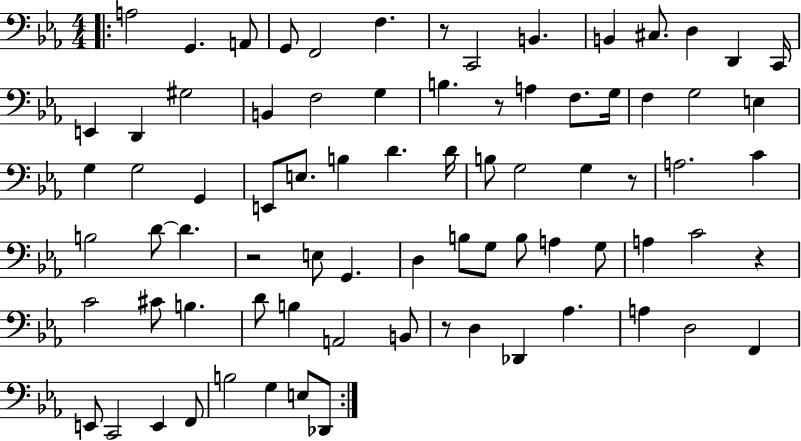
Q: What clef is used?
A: bass